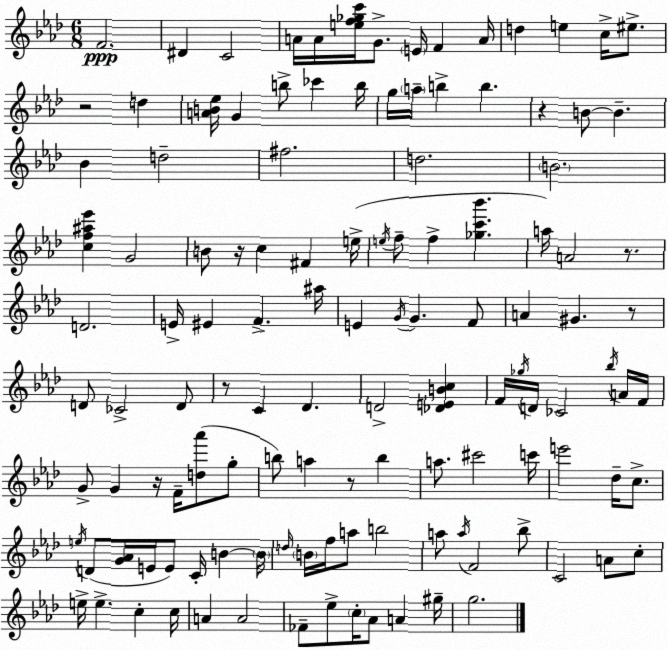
X:1
T:
M:6/8
L:1/8
K:Ab
!ppp!F6 | ^D2 C4 | =A/2 =A/2 [=ef_gc']/2 !accent!=G3/2 =E/2 F2 =A/2 | =d2 =e2 !accent!c/2 !accent!^e3/2 |
z4 =d2 | [=A=Be]/2 G2 !accent!=b _c'2 =b/2 | g/2 !tenuto!=a/2 !accent!=b2 =b3 | z2 =B- !tenuto!=B3 |
B2 !tenuto!=d4 | ^f6 | =d6 | =B6 |
[cf^ae']2 G4 | =B z/2 c2 ^F2 (!accent!=e/2 | {/=e/2} !tenuto!f !accent!f2 [_gc'b']3 | =a/2) =A4 z3/2 |
=D6 | !accent!=E/2 ^E2 !accent!F3 ^a/2 | =E2 {/G/2} G3 F | =A2 ^G3 z |
=D !accent!_C4 =D | z C2 D3 | !accent!=D4 [_D=E=Bc]2 | F/2 {/_g/2} =D/2 _C4 {/b/2} =A/2 F/2 |
!accent!G G2 z/2 !tenuto!F/2 ([=da'] .g | =b) =a2 z =b2 | =a3/2 ^c'4 =c'/2 | =e'4 !tenuto!d/2 !accent!c3/2 |
{/=e/2} (=D [GA]/2 =E/2 =E) .C/2 =B2- =B/2 | {=d/2} =B/2 f/2 =a =b4 | =a {/=a/2} F4 !accent!b | C4 =A .c |
!accent!=e/2 !accent!=e3 .c2 c/2 | =A2 =A4 | !tenuto!_F !accent!e .c/2 A =A2 !tenuto!^g/2 | g6 |]